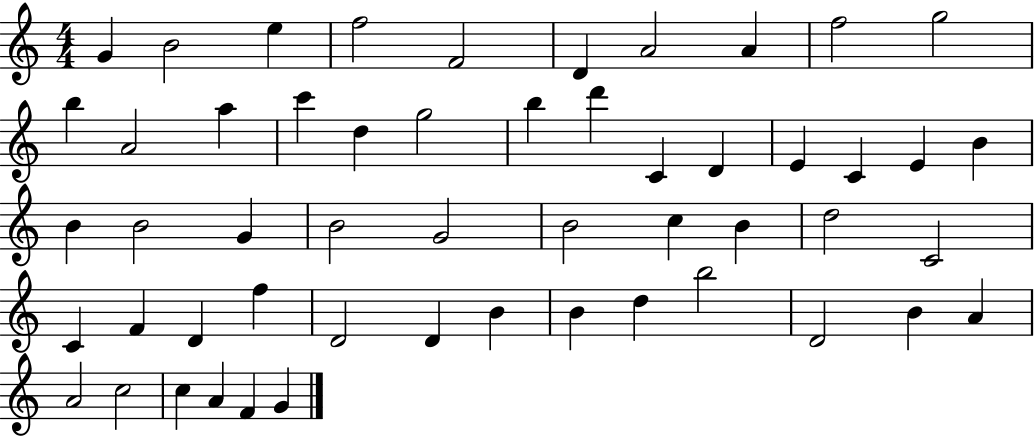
{
  \clef treble
  \numericTimeSignature
  \time 4/4
  \key c \major
  g'4 b'2 e''4 | f''2 f'2 | d'4 a'2 a'4 | f''2 g''2 | \break b''4 a'2 a''4 | c'''4 d''4 g''2 | b''4 d'''4 c'4 d'4 | e'4 c'4 e'4 b'4 | \break b'4 b'2 g'4 | b'2 g'2 | b'2 c''4 b'4 | d''2 c'2 | \break c'4 f'4 d'4 f''4 | d'2 d'4 b'4 | b'4 d''4 b''2 | d'2 b'4 a'4 | \break a'2 c''2 | c''4 a'4 f'4 g'4 | \bar "|."
}